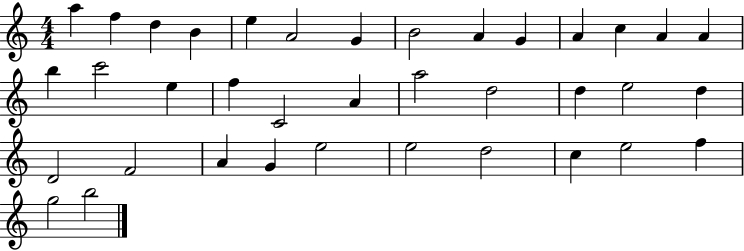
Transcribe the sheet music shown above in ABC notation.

X:1
T:
M:4/4
L:1/8
K:C
a2 f2 d2 B2 | e2 A4 G2 | B4 A2 G2 | A2 c2 A2 A2 |
b2 c'4 e2 | f2 C4 A2 | a4 d4 | d2 e4 d2 |
D4 F4 | A2 G2 e4 | e4 d4 | c2 e4 f2 |
g4 b4 |]